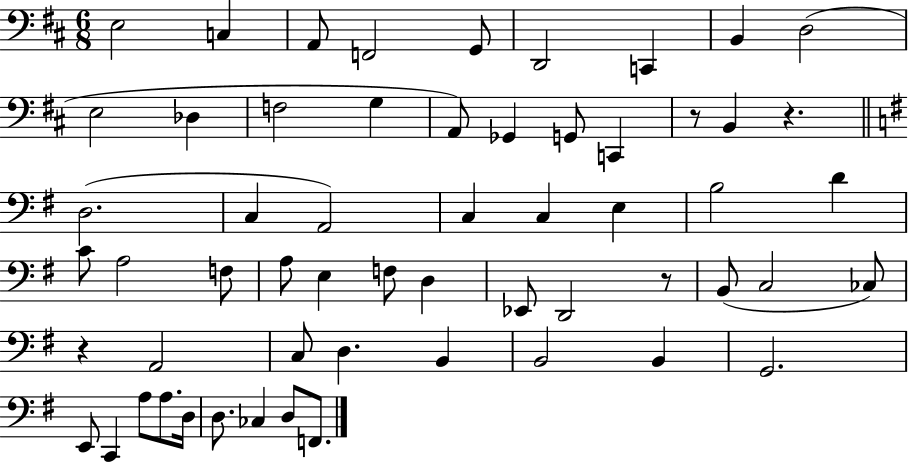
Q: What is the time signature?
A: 6/8